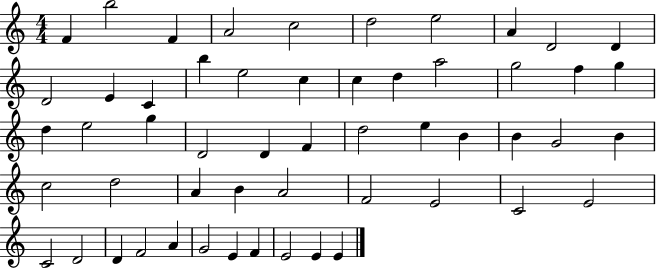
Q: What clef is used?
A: treble